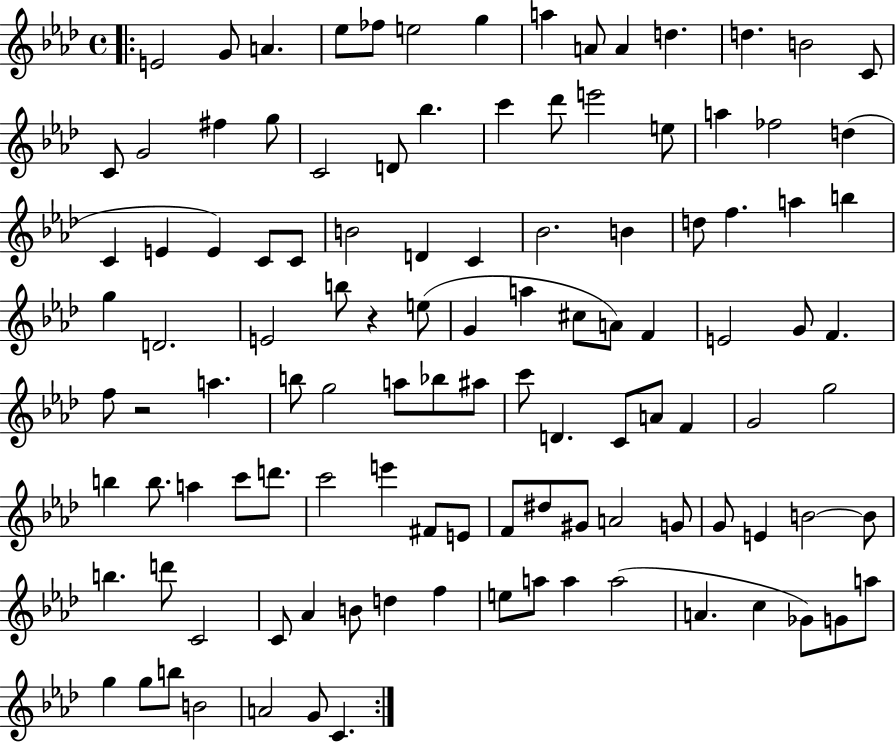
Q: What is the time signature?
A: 4/4